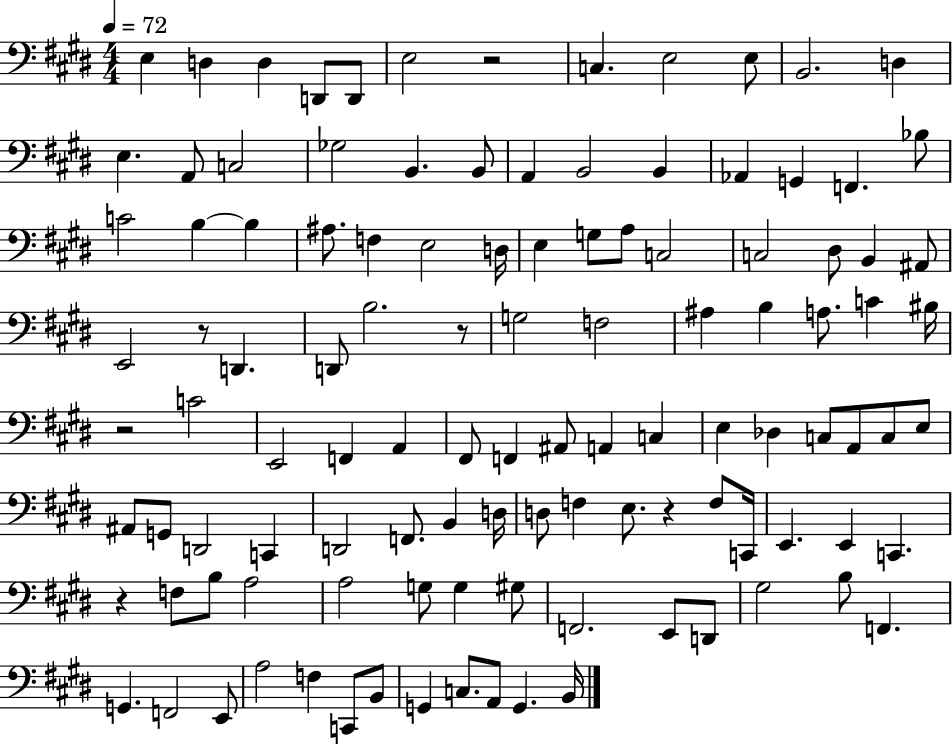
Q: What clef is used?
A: bass